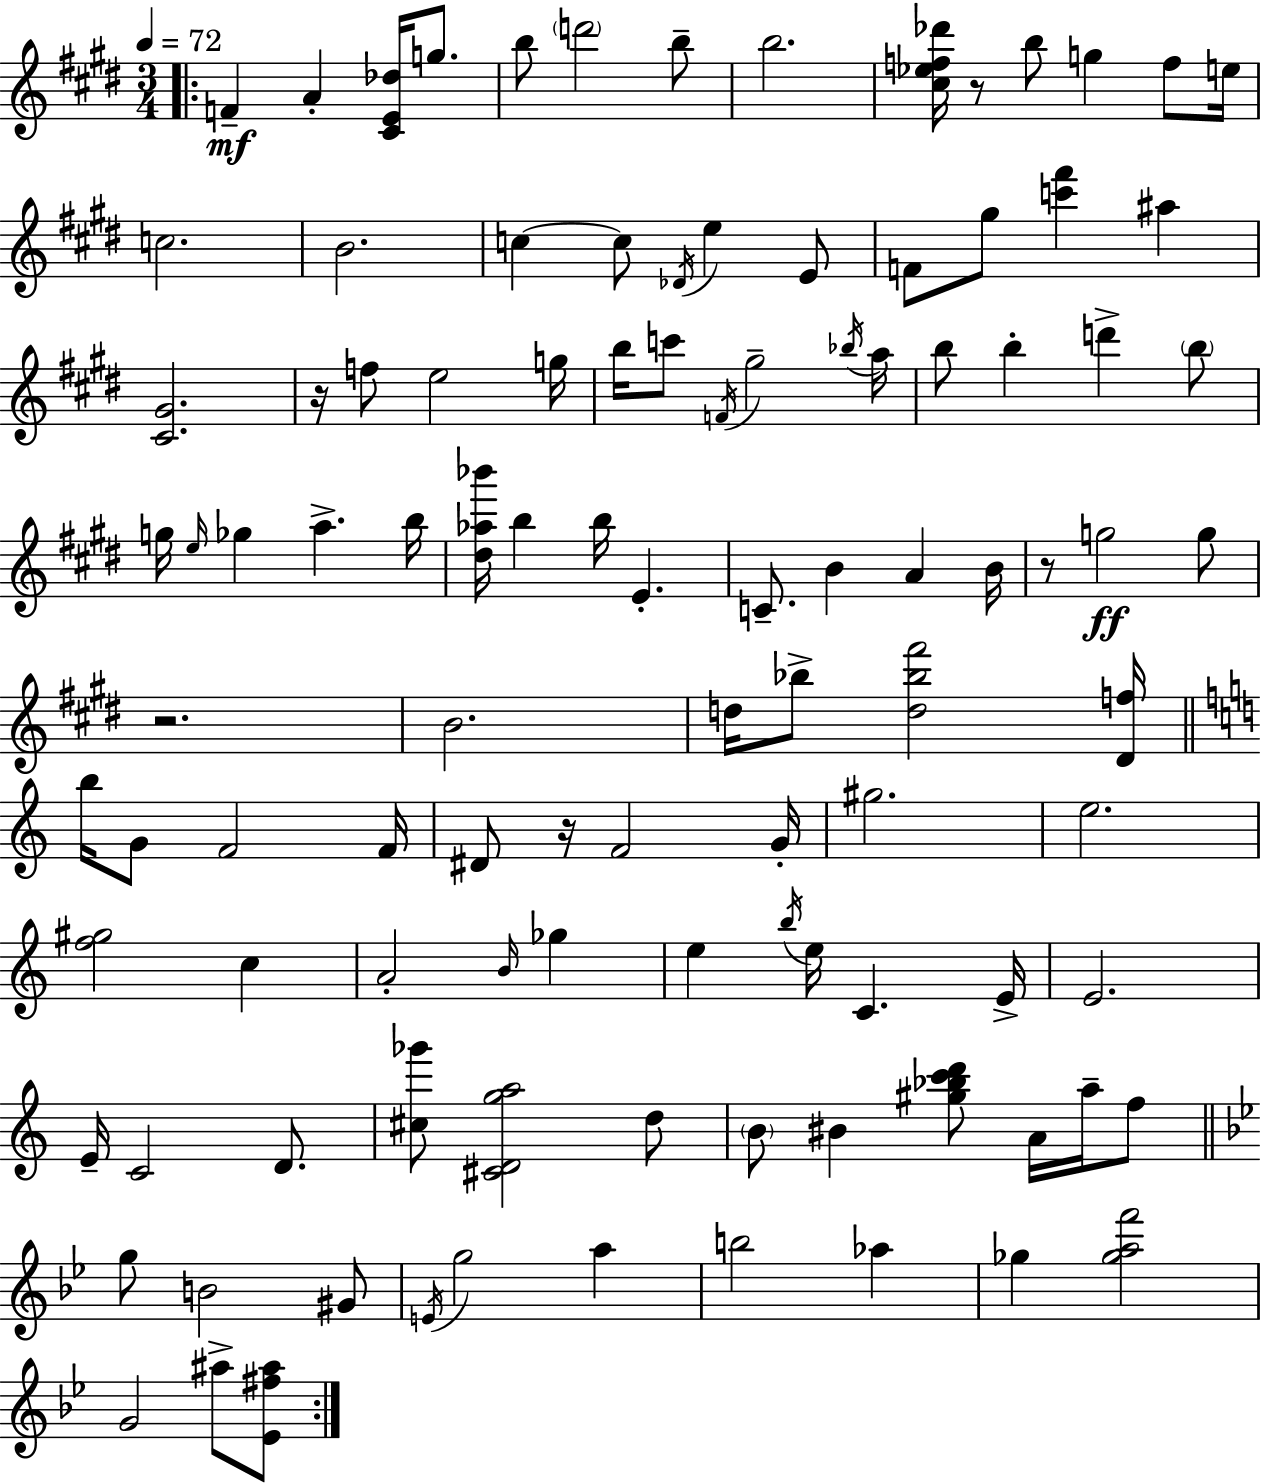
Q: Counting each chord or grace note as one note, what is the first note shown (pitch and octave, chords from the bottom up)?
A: F4